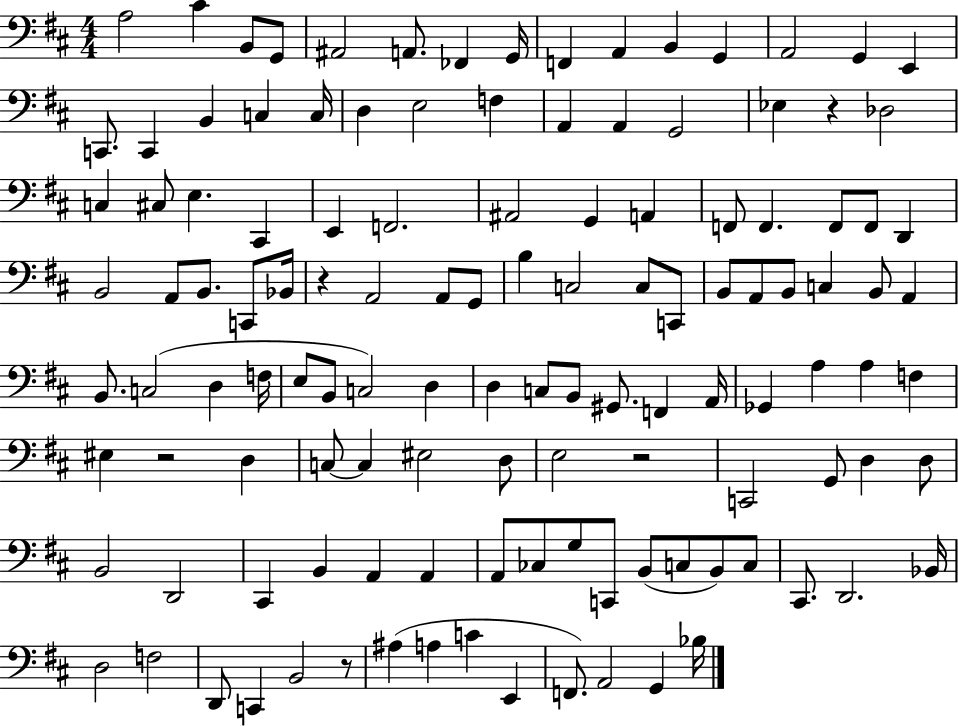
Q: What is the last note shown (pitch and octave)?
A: Bb3